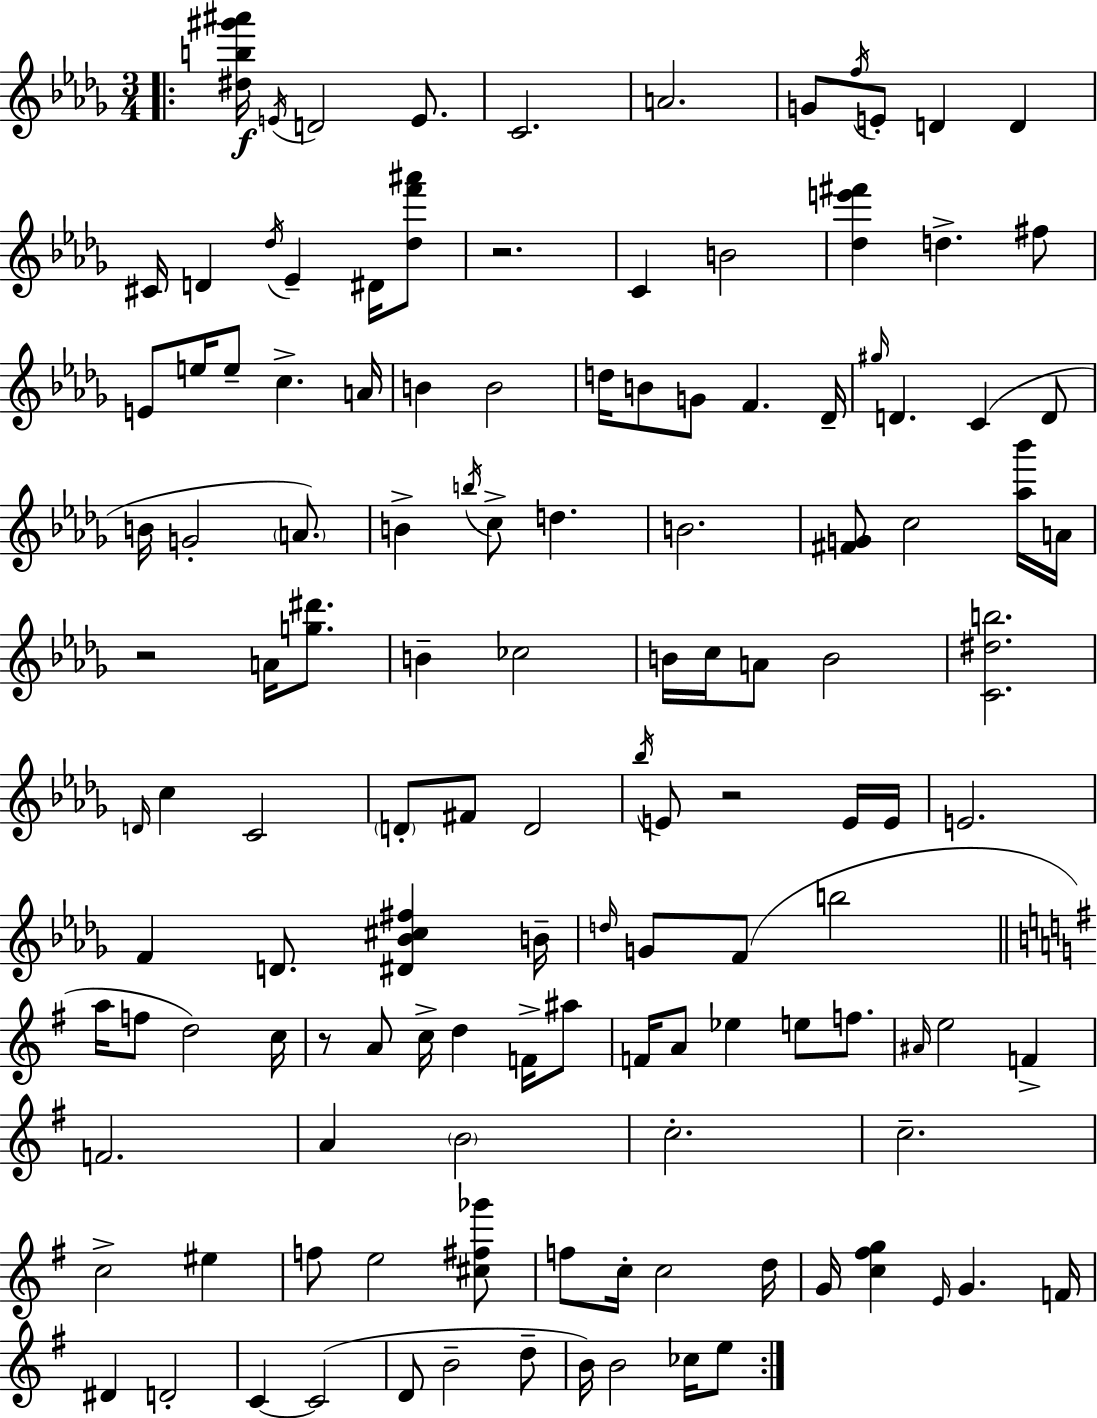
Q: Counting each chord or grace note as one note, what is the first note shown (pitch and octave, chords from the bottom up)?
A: [D#5,B5,G#6,A#6]